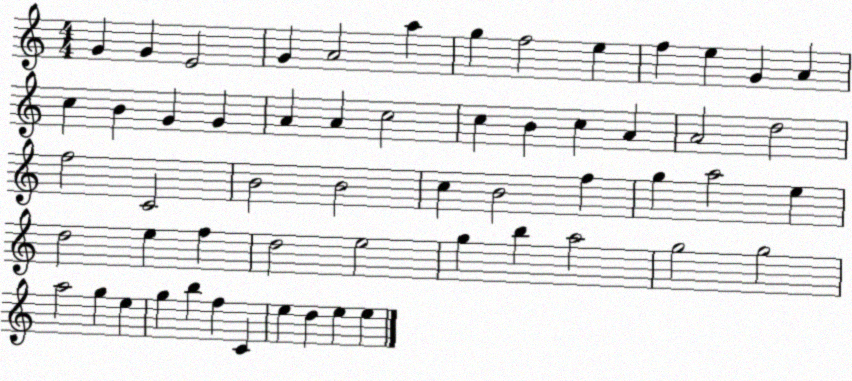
X:1
T:
M:4/4
L:1/8
K:C
G2 G2 E4 | G2 A4 a2 | g2 f4 e2 | f2 e2 G2 A2 |
c2 B2 G2 G2 | A2 A2 c4 | c2 B2 c2 A2 | A4 d4 |
f4 C4 | B4 B4 | c2 B4 f2 | g2 a4 e2 |
d4 e2 f2 | d4 e4 | g2 b2 a4 | g4 g4 |
a4 g2 e2 | g2 b2 f2 C2 | e2 d2 e2 e2 |]